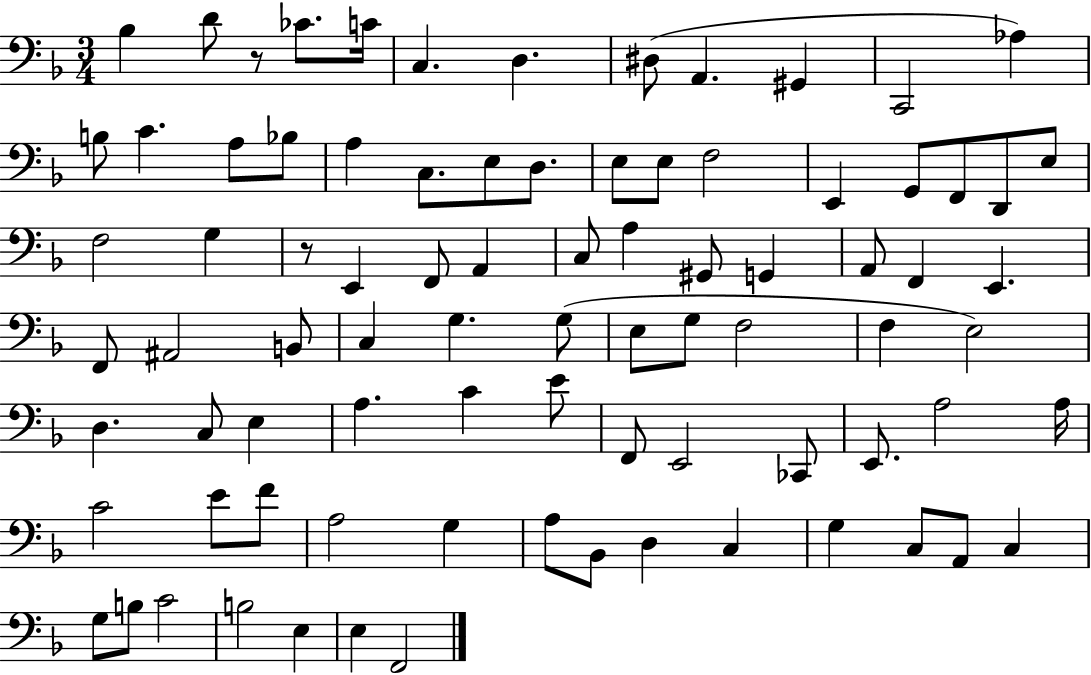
Bb3/q D4/e R/e Cb4/e. C4/s C3/q. D3/q. D#3/e A2/q. G#2/q C2/h Ab3/q B3/e C4/q. A3/e Bb3/e A3/q C3/e. E3/e D3/e. E3/e E3/e F3/h E2/q G2/e F2/e D2/e E3/e F3/h G3/q R/e E2/q F2/e A2/q C3/e A3/q G#2/e G2/q A2/e F2/q E2/q. F2/e A#2/h B2/e C3/q G3/q. G3/e E3/e G3/e F3/h F3/q E3/h D3/q. C3/e E3/q A3/q. C4/q E4/e F2/e E2/h Cb2/e E2/e. A3/h A3/s C4/h E4/e F4/e A3/h G3/q A3/e Bb2/e D3/q C3/q G3/q C3/e A2/e C3/q G3/e B3/e C4/h B3/h E3/q E3/q F2/h